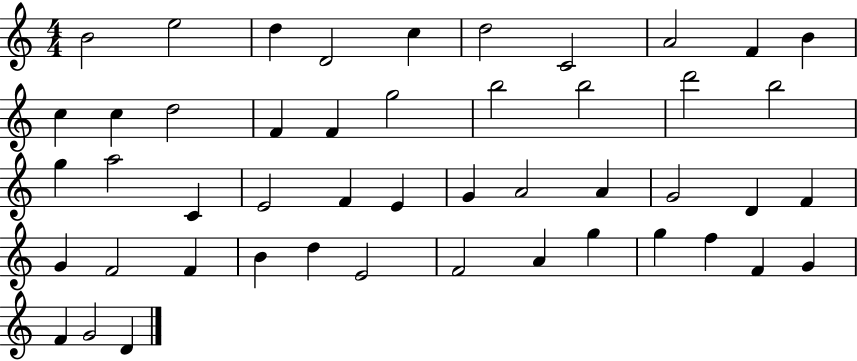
B4/h E5/h D5/q D4/h C5/q D5/h C4/h A4/h F4/q B4/q C5/q C5/q D5/h F4/q F4/q G5/h B5/h B5/h D6/h B5/h G5/q A5/h C4/q E4/h F4/q E4/q G4/q A4/h A4/q G4/h D4/q F4/q G4/q F4/h F4/q B4/q D5/q E4/h F4/h A4/q G5/q G5/q F5/q F4/q G4/q F4/q G4/h D4/q